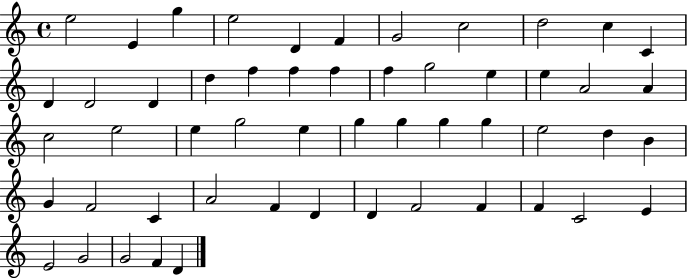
{
  \clef treble
  \time 4/4
  \defaultTimeSignature
  \key c \major
  e''2 e'4 g''4 | e''2 d'4 f'4 | g'2 c''2 | d''2 c''4 c'4 | \break d'4 d'2 d'4 | d''4 f''4 f''4 f''4 | f''4 g''2 e''4 | e''4 a'2 a'4 | \break c''2 e''2 | e''4 g''2 e''4 | g''4 g''4 g''4 g''4 | e''2 d''4 b'4 | \break g'4 f'2 c'4 | a'2 f'4 d'4 | d'4 f'2 f'4 | f'4 c'2 e'4 | \break e'2 g'2 | g'2 f'4 d'4 | \bar "|."
}